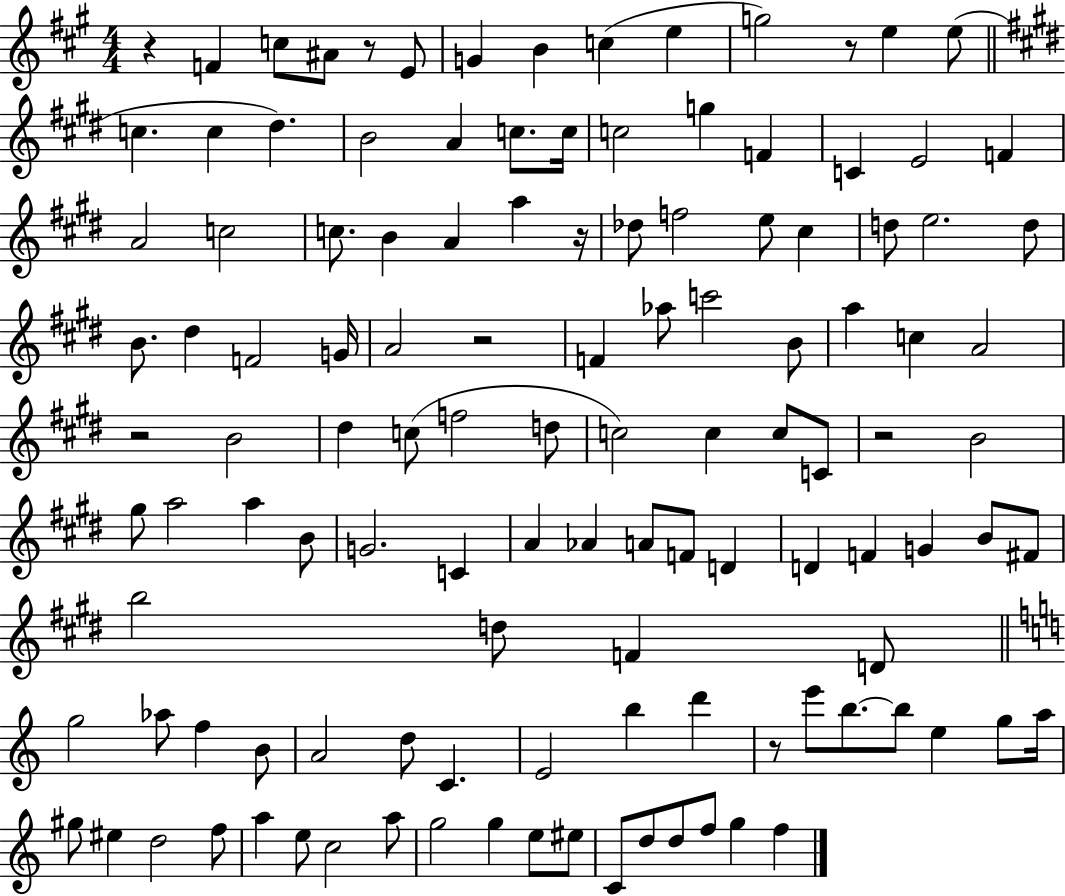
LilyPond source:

{
  \clef treble
  \numericTimeSignature
  \time 4/4
  \key a \major
  r4 f'4 c''8 ais'8 r8 e'8 | g'4 b'4 c''4( e''4 | g''2) r8 e''4 e''8( | \bar "||" \break \key e \major c''4. c''4 dis''4.) | b'2 a'4 c''8. c''16 | c''2 g''4 f'4 | c'4 e'2 f'4 | \break a'2 c''2 | c''8. b'4 a'4 a''4 r16 | des''8 f''2 e''8 cis''4 | d''8 e''2. d''8 | \break b'8. dis''4 f'2 g'16 | a'2 r2 | f'4 aes''8 c'''2 b'8 | a''4 c''4 a'2 | \break r2 b'2 | dis''4 c''8( f''2 d''8 | c''2) c''4 c''8 c'8 | r2 b'2 | \break gis''8 a''2 a''4 b'8 | g'2. c'4 | a'4 aes'4 a'8 f'8 d'4 | d'4 f'4 g'4 b'8 fis'8 | \break b''2 d''8 f'4 d'8 | \bar "||" \break \key c \major g''2 aes''8 f''4 b'8 | a'2 d''8 c'4. | e'2 b''4 d'''4 | r8 e'''8 b''8.~ b''8 e''4 g''8 a''16 | \break gis''8 eis''4 d''2 f''8 | a''4 e''8 c''2 a''8 | g''2 g''4 e''8 eis''8 | c'8 d''8 d''8 f''8 g''4 f''4 | \break \bar "|."
}